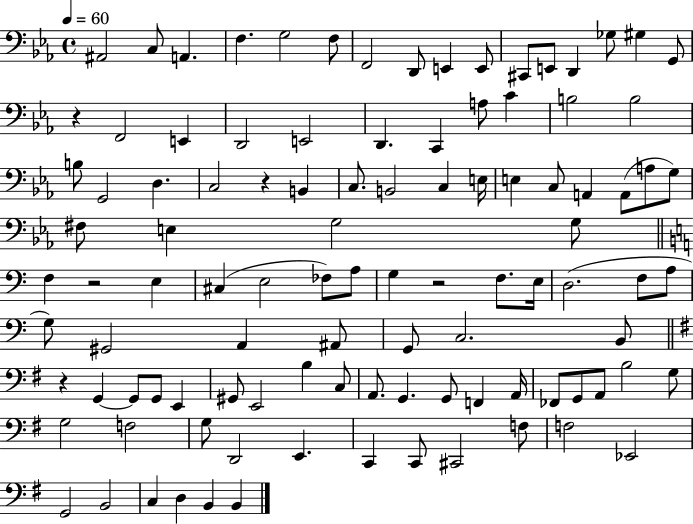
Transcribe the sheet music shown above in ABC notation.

X:1
T:
M:C
L:1/8
Q:1/4=60
K:Eb clef=bass
^A,,4 C, =A,,3 | F,3 G,4 F, | F,,4 D,, =E,,2 =E,, | ^C,, =E,, D,,2 _G, ^G,2 =G,, |
z2 F,,4 =E,,2 | D,,4 =E,,4 | D,,3 C,,2 =A, C2 | =B,4 =B,4 |
=B, G,,4 D,3 | C,4 z2 =B,,2 | C,3/2 =B,,4 C,2 =E,/2 | =E,2 C, =A,,2 (=A,, =A, G,) |
^F, =E,2 G,4 G, ||
K:Am clef=bass
F,2 z4 E,2 | (^C,2 E,4 _F,) A, | G,2 z4 F,3/2 E,/2 | (D,6 F, A, |
G,) ^G,,4 A,,2 ^A,, | G,, C,6 B,, ||
K:Em clef=bass
z2 G,,2- G,, G,, E,,2 | ^G,, E,,4 B,2 C, | A,,3/2 G,,3 G,, =F,,2 A,,/2 | _F,, G,, A,, B,4 G, |
G,4 =F,4 | G, D,,4 E,,3 | C,,2 C,, ^C,,4 =F, | =F,4 _E,,4 |
G,,4 B,,4 | C,2 D,2 B,,2 B,,2 |]